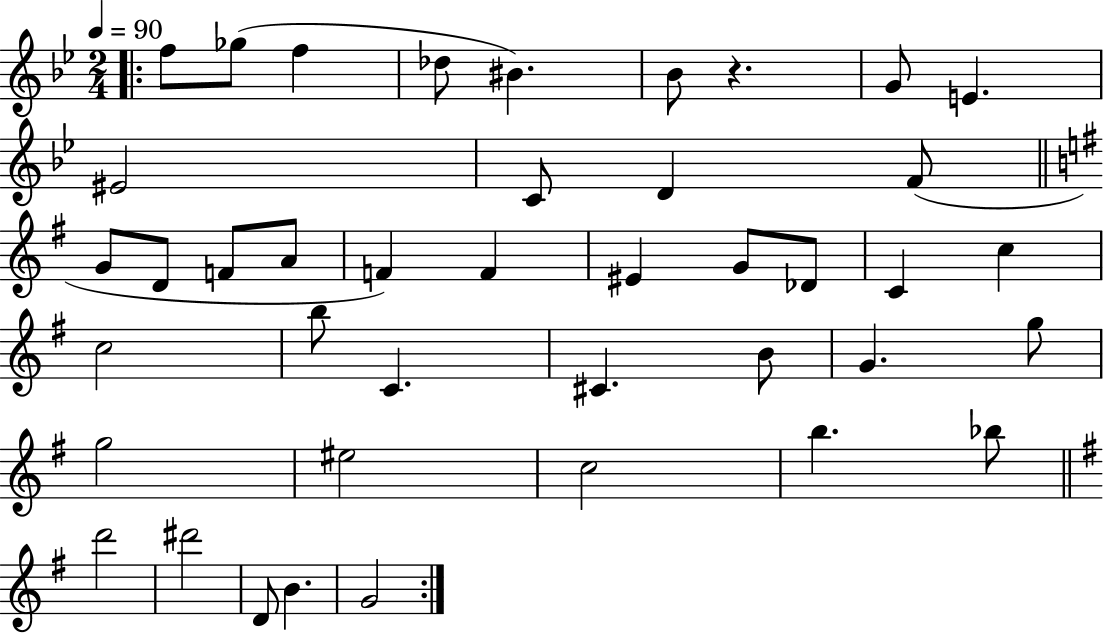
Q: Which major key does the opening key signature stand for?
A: Bb major